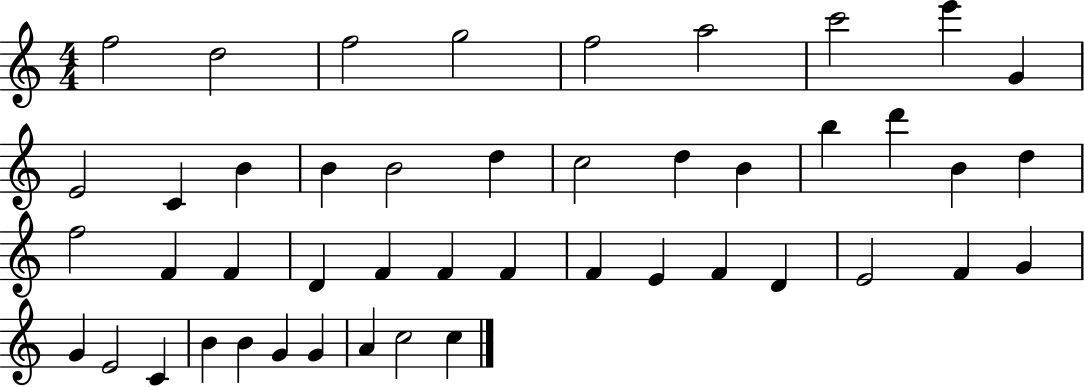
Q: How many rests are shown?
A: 0